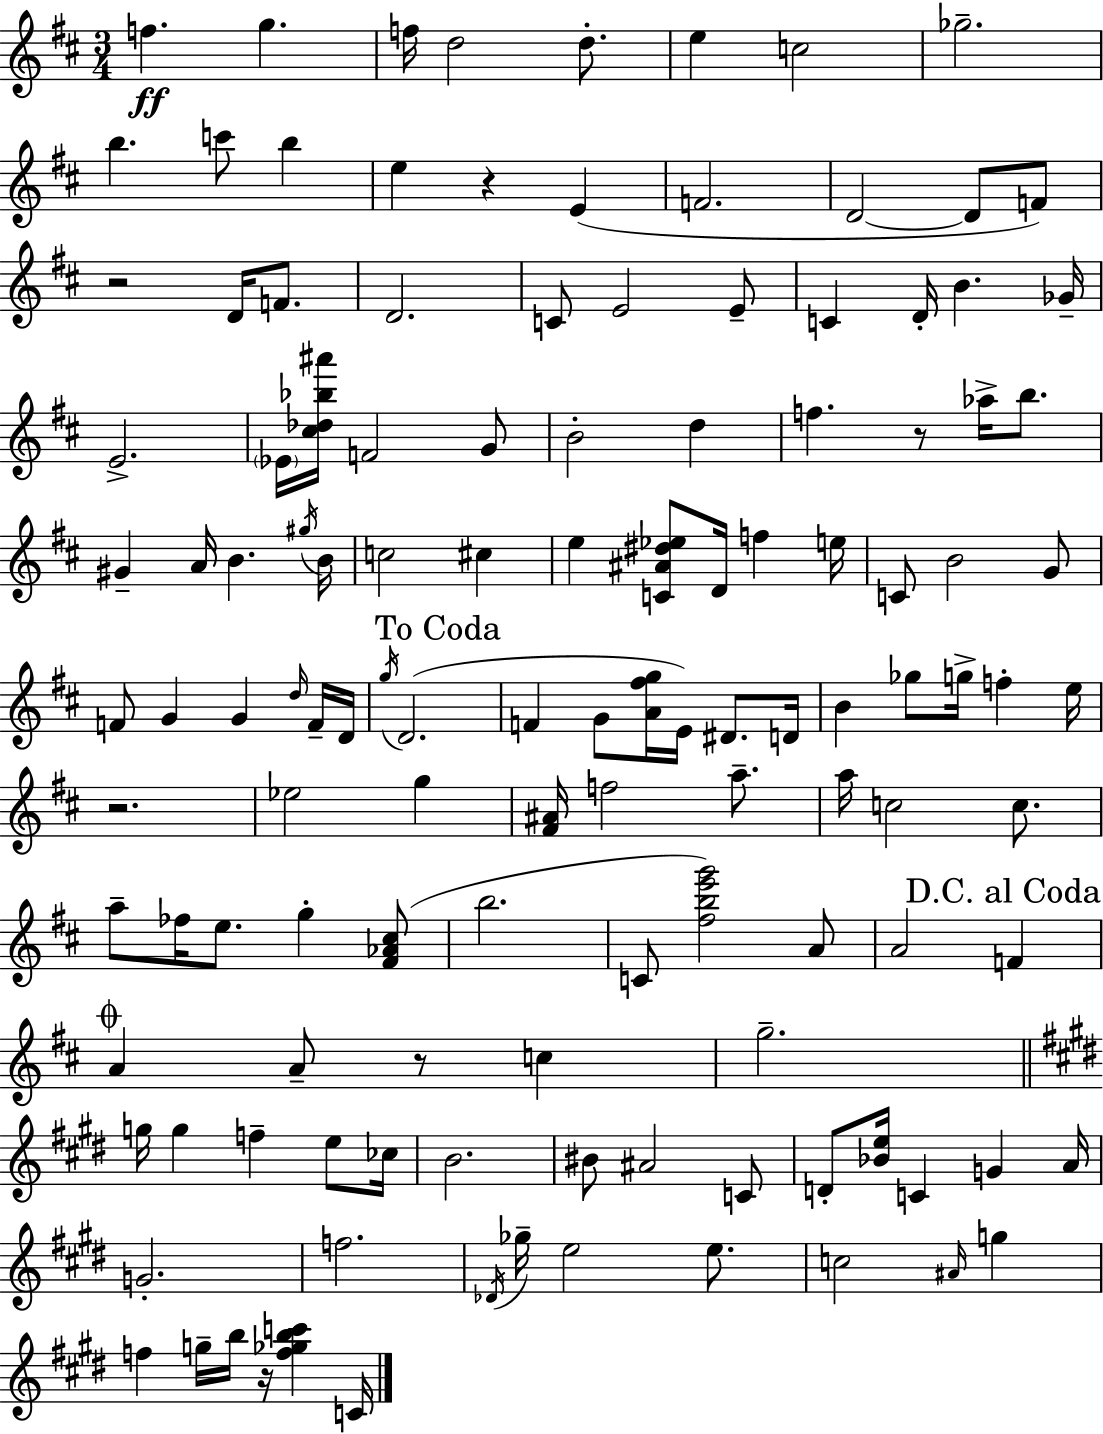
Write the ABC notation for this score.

X:1
T:
M:3/4
L:1/8
K:D
!ff!=f3 g3 | =f/2 d4 .d3/2 | e2 =c4 | !tenuto!_g6 |
b3 =c' b2 | e2 z2 (E2 | =F6 | D4- D =F) |
z4 D/2 =F3/2 | D6 | =C E4 !tenuto!E | =C2 .D/2 B3 !tenuto!_G/2 |
!accent!E6 | _E/2 [c_d_b^a']/2 =F4 G | .B4 d2 | =f3 z !accent!_a/2 b3/2 |
!tenuto!^G2 A/2 B3 {/^g/2} B/2 | =c4 ^c2 | e2 [=C^A^d_e] =D/2 =f2 =e/2 | =C B4 G |
=F G2 G2 {d/2} !tenuto!=F/2 D/2 | {/g/2} (D6 "^To Coda"| =F2 G [A^fg]/2 E/2) ^D3/2 =D/2 | B2 _g !accent!=g/2 .=f2 e/2 |
z6 | _e4 g2 | [F^A]/2 =f4 !tenuto!=a3/2 | a/2 =c4 =c3/2 |
!tenuto!a _f/2 e3/2 .g2 ([^F_Ac] | b6 | =C [fbe'g']4) A | A4 =F2 "^D.C. al Coda"|
!coda!A2 !tenuto!A z =c2 | !tenuto!g6 ||
K:E
=g/2 =g2 !tenuto!=f2 e _c/2 | B6 | ^B ^A4 =C | .=D [_Be]/2 =C2 =G2 A/2 |
.=G6 | =f6 | {/_D/2} !tenuto!_g/2 e4 e3/2 | =c4 {^A/2} =g2 |
=f2 !tenuto!=g/2 b/2 z/2 [=f_gb=c']2 =C/2 |]